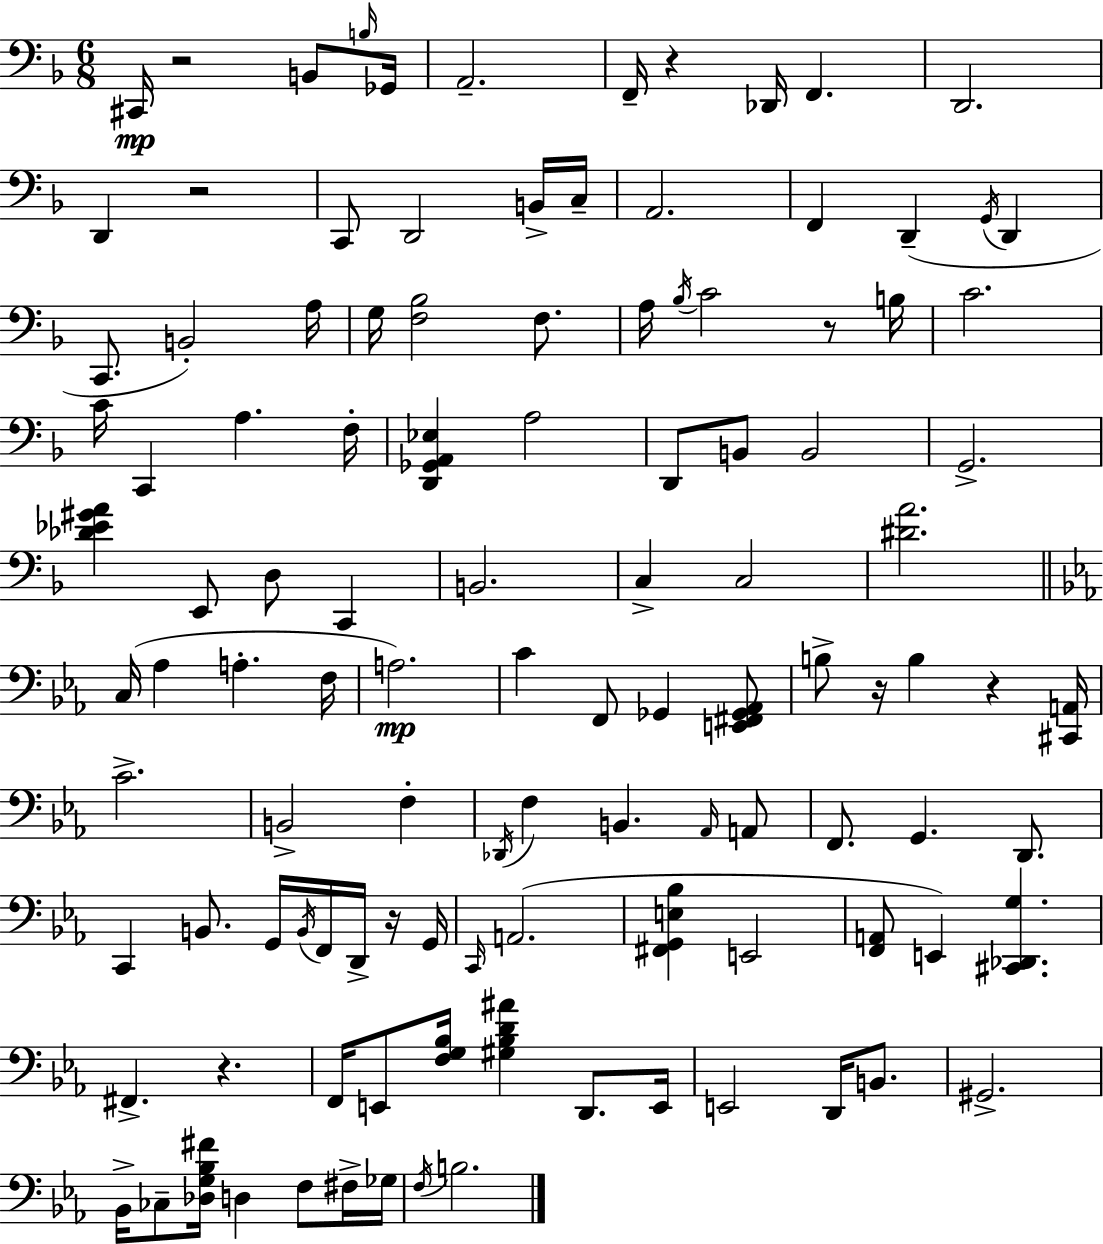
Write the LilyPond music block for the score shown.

{
  \clef bass
  \numericTimeSignature
  \time 6/8
  \key f \major
  cis,16\mp r2 b,8 \grace { b16 } ges,16 | a,2.-- | f,16-- r4 des,16 f,4. | d,2. | \break d,4 r2 | c,8 d,2 b,16-> c16-- | a,2. | f,4 d,4--( \acciaccatura { g,16 } d,4 | \break c,8. b,2-.) a16 | g16 <f bes>2 f8. | a16 \acciaccatura { bes16 } c'2 r8 b16 | c'2. | \break c'16 c,4 a4. f16-. | <d, ges, a, ees>4 a2 | d,8 b,8 b,2 | g,2.-> | \break <des' ees' gis' a'>4 e,8 d8 c,4 | b,2. | c4-> c2 | <dis' a'>2. | \break \bar "||" \break \key c \minor c16( aes4 a4.-. f16 | a2.\mp) | c'4 f,8 ges,4 <e, fis, ges, aes,>8 | b8-> r16 b4 r4 <cis, a,>16 | \break c'2.-> | b,2-> f4-. | \acciaccatura { des,16 } f4 b,4. \grace { aes,16 } a,8 | f,8. g,4. d,8. | \break c,4 b,8. g,16 \acciaccatura { b,16 } f,16 d,16-> r16 g,16 | \grace { c,16 } a,2.( | <fis, g, e bes>4 e,2 | <f, a,>8 e,4) <cis, des, g>4. | \break fis,4.-> r4. | f,16 e,8 <f g bes>16 <gis bes d' ais'>4 d,8. e,16 | e,2 d,16 b,8. | gis,2.-> | \break bes,16-> ces8-- <des g bes fis'>16 d4 f8 fis16-> ges16 | \acciaccatura { f16 } b2. | \bar "|."
}